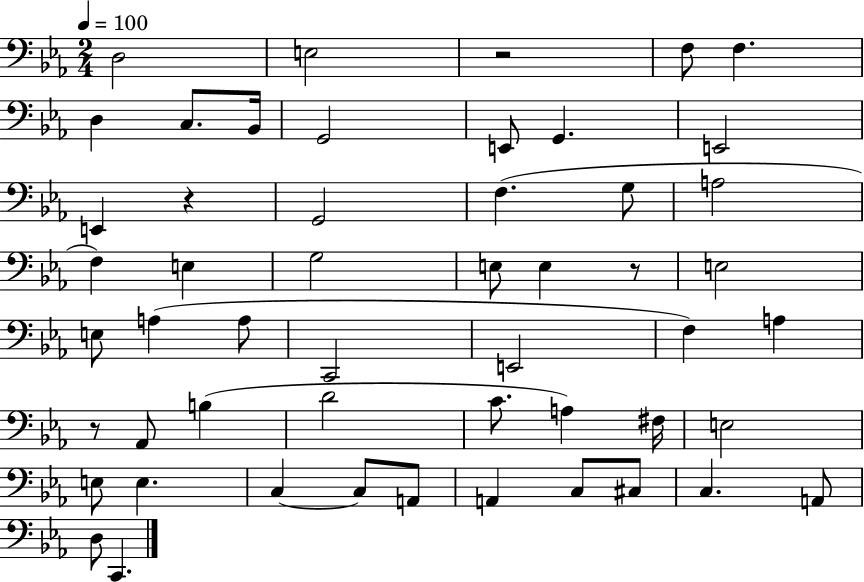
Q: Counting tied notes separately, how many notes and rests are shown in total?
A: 52